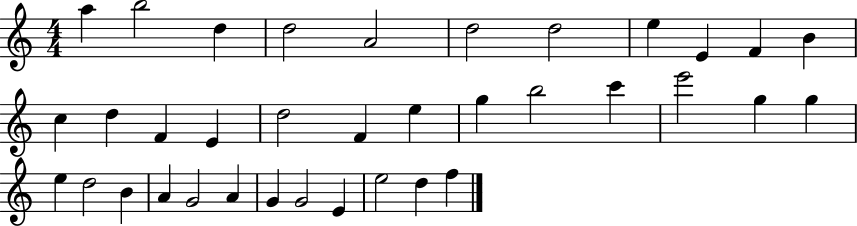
X:1
T:
M:4/4
L:1/8
K:C
a2 b4 d2 | d4 A4 | d4 d4 | e2 E2 F2 B2 |
c2 d2 F2 E2 | d4 F2 e2 | g2 b4 c'2 | e'4 g2 g2 |
e2 d4 B2 | A2 G4 A2 | G2 G4 E2 | e4 d2 f2 |]